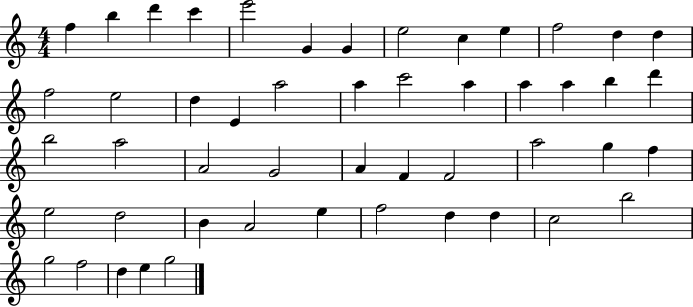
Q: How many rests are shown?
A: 0